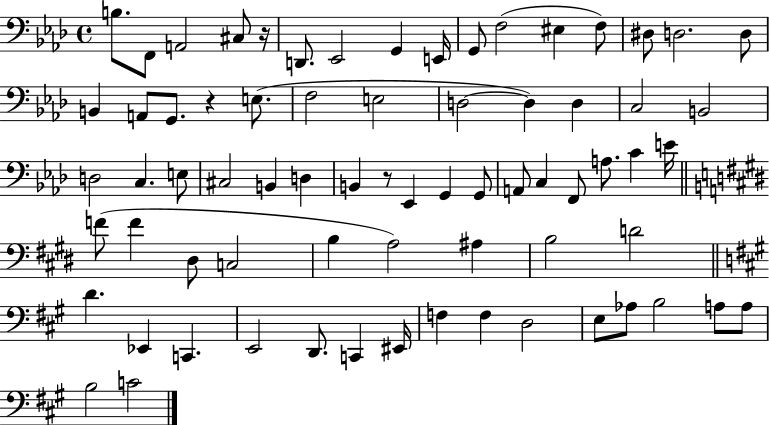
{
  \clef bass
  \time 4/4
  \defaultTimeSignature
  \key aes \major
  b8. f,8 a,2 cis8 r16 | d,8. ees,2 g,4 e,16 | g,8 f2( eis4 f8) | dis8 d2. d8 | \break b,4 a,8 g,8. r4 e8.( | f2 e2 | d2~ d4) d4 | c2 b,2 | \break d2 c4. e8 | cis2 b,4 d4 | b,4 r8 ees,4 g,4 g,8 | a,8 c4 f,8 a8. c'4 e'16 | \break \bar "||" \break \key e \major f'8( f'4 dis8 c2 | b4 a2) ais4 | b2 d'2 | \bar "||" \break \key a \major d'4. ees,4 c,4. | e,2 d,8. c,4 eis,16 | f4 f4 d2 | e8 aes8 b2 a8 a8 | \break b2 c'2 | \bar "|."
}